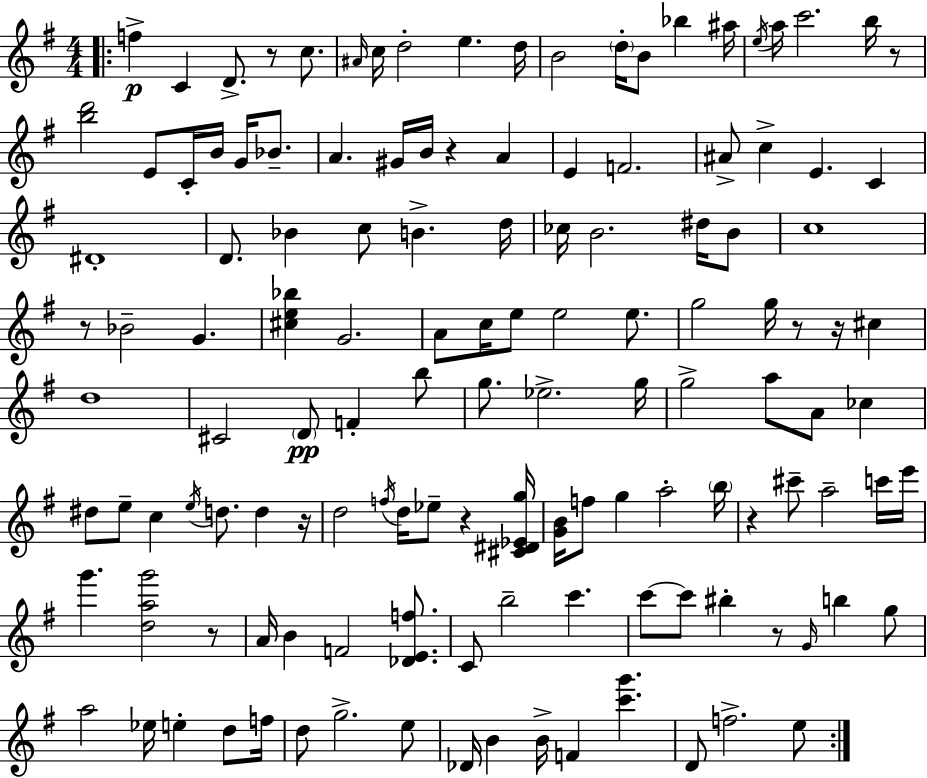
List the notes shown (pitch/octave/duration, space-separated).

F5/q C4/q D4/e. R/e C5/e. {A#4/s} C5/s D5/h E5/q. D5/s B4/h D5/s B4/e Bb5/q A#5/s {E5/s} A5/s C6/h. B5/s R/e [B5,D6]/h E4/e C4/s B4/s G4/s Bb4/e. A4/q. G#4/s B4/s R/q A4/q E4/q F4/h. A#4/e C5/q E4/q. C4/q D#4/w D4/e. Bb4/q C5/e B4/q. D5/s Cb5/s B4/h. D#5/s B4/e C5/w R/e Bb4/h G4/q. [C#5,E5,Bb5]/q G4/h. A4/e C5/s E5/e E5/h E5/e. G5/h G5/s R/e R/s C#5/q D5/w C#4/h D4/e F4/q B5/e G5/e. Eb5/h. G5/s G5/h A5/e A4/e Cb5/q D#5/e E5/e C5/q {E5/s} D5/e. D5/q R/s D5/h {F5/s} D5/s Eb5/e R/q [C#4,D#4,Eb4,G5]/s [G4,B4]/s F5/e G5/q A5/h B5/s R/q C#6/e A5/h C6/s E6/s G6/q. [D5,A5,G6]/h R/e A4/s B4/q F4/h [Db4,E4,F5]/e. C4/e B5/h C6/q. C6/e C6/e B#5/q R/e {G4/s} B5/q G5/e A5/h Eb5/s E5/q D5/e F5/s D5/e G5/h. E5/e Db4/s B4/q B4/s F4/q [C6,G6]/q. D4/e F5/h. E5/e